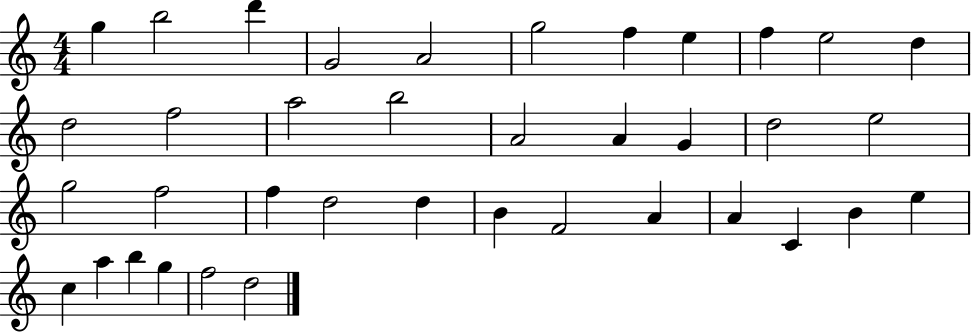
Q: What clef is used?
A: treble